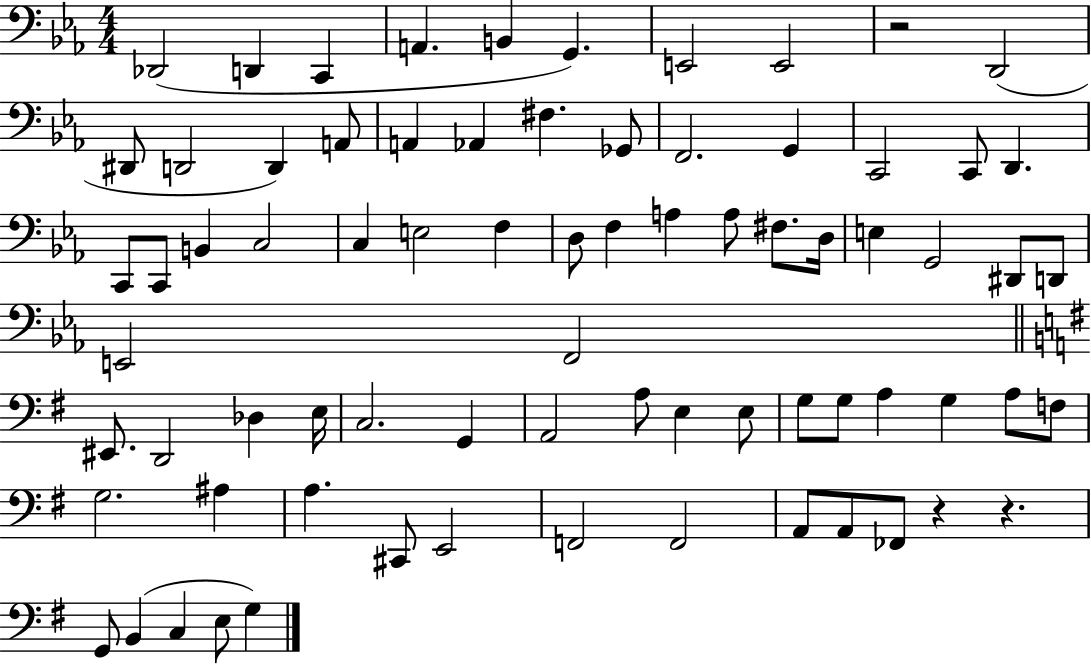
Db2/h D2/q C2/q A2/q. B2/q G2/q. E2/h E2/h R/h D2/h D#2/e D2/h D2/q A2/e A2/q Ab2/q F#3/q. Gb2/e F2/h. G2/q C2/h C2/e D2/q. C2/e C2/e B2/q C3/h C3/q E3/h F3/q D3/e F3/q A3/q A3/e F#3/e. D3/s E3/q G2/h D#2/e D2/e E2/h F2/h E#2/e. D2/h Db3/q E3/s C3/h. G2/q A2/h A3/e E3/q E3/e G3/e G3/e A3/q G3/q A3/e F3/e G3/h. A#3/q A3/q. C#2/e E2/h F2/h F2/h A2/e A2/e Fb2/e R/q R/q. G2/e B2/q C3/q E3/e G3/q